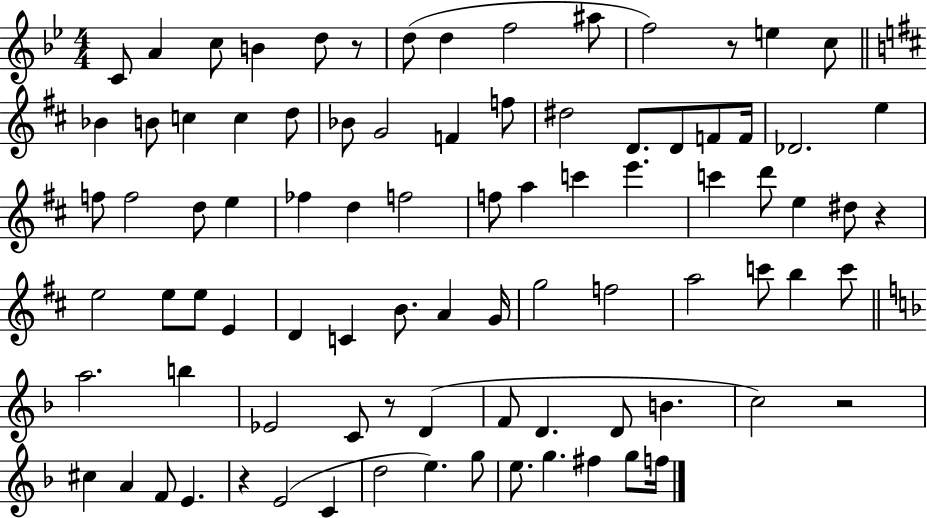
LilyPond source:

{
  \clef treble
  \numericTimeSignature
  \time 4/4
  \key bes \major
  c'8 a'4 c''8 b'4 d''8 r8 | d''8( d''4 f''2 ais''8 | f''2) r8 e''4 c''8 | \bar "||" \break \key d \major bes'4 b'8 c''4 c''4 d''8 | bes'8 g'2 f'4 f''8 | dis''2 d'8. d'8 f'8 f'16 | des'2. e''4 | \break f''8 f''2 d''8 e''4 | fes''4 d''4 f''2 | f''8 a''4 c'''4 e'''4. | c'''4 d'''8 e''4 dis''8 r4 | \break e''2 e''8 e''8 e'4 | d'4 c'4 b'8. a'4 g'16 | g''2 f''2 | a''2 c'''8 b''4 c'''8 | \break \bar "||" \break \key d \minor a''2. b''4 | ees'2 c'8 r8 d'4( | f'8 d'4. d'8 b'4. | c''2) r2 | \break cis''4 a'4 f'8 e'4. | r4 e'2( c'4 | d''2 e''4.) g''8 | e''8. g''4. fis''4 g''8 f''16 | \break \bar "|."
}